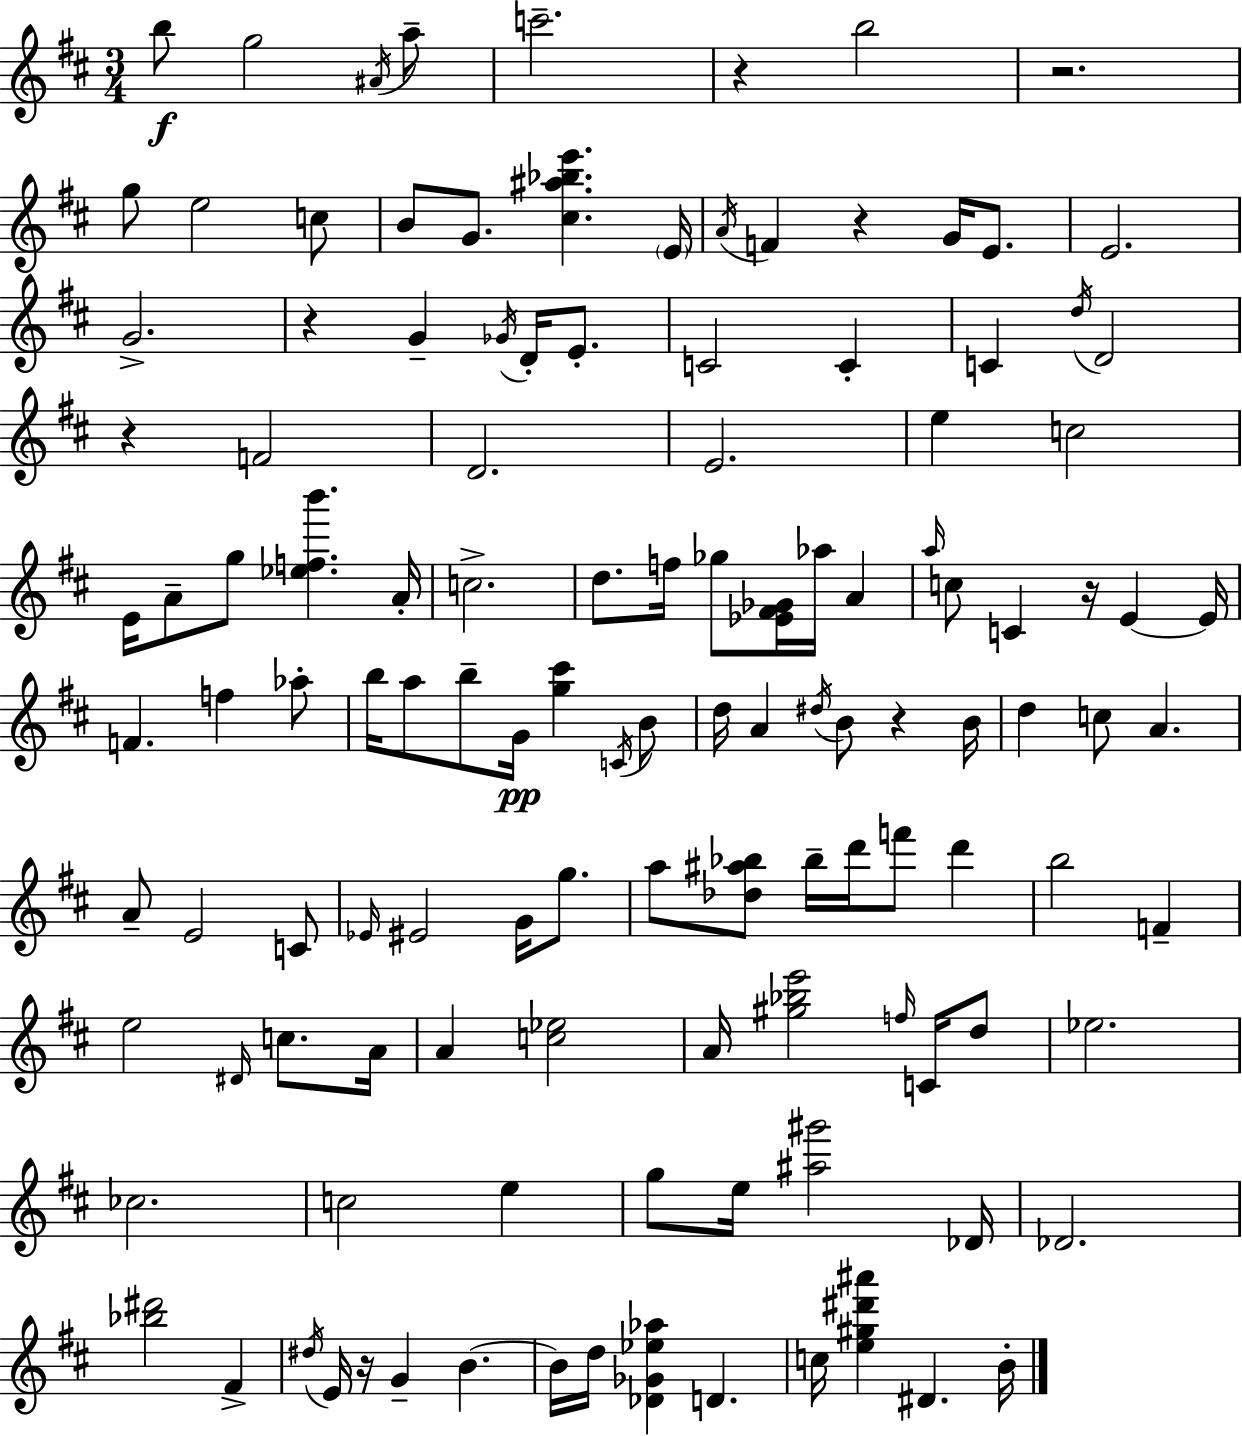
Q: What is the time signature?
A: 3/4